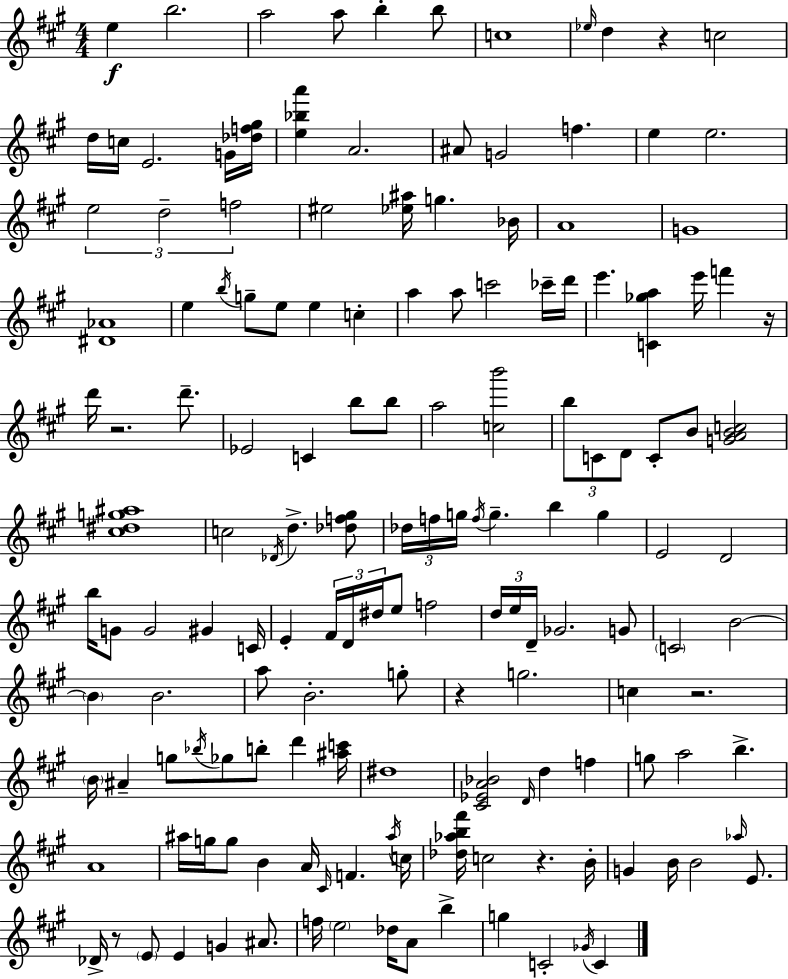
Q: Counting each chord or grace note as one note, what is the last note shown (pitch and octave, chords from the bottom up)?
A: C4